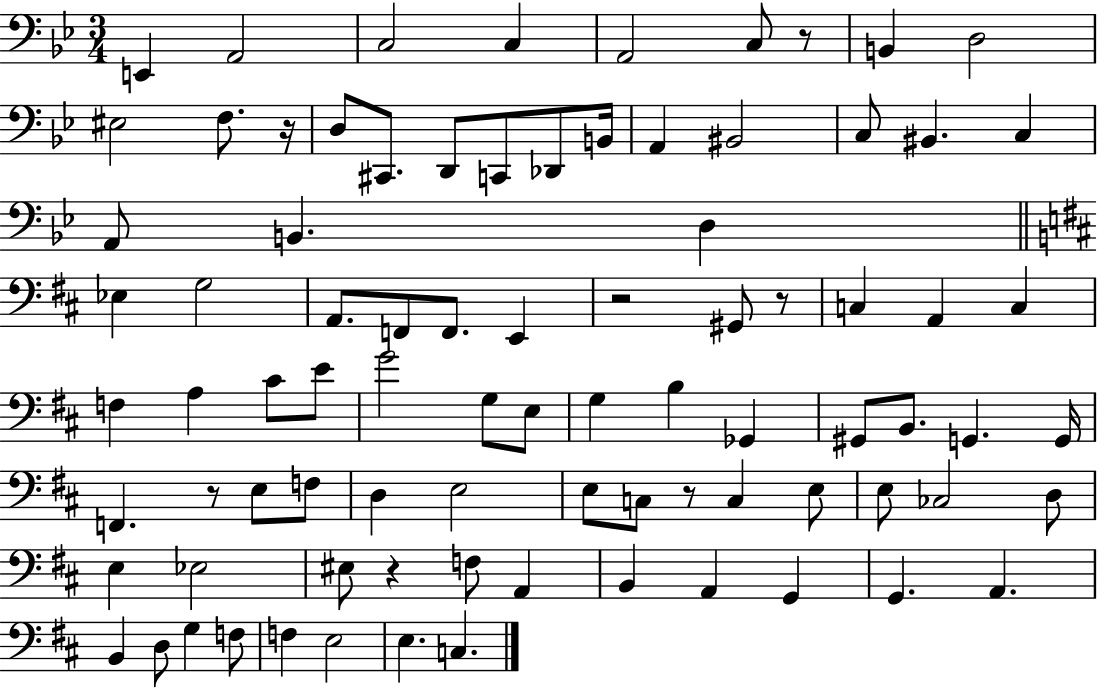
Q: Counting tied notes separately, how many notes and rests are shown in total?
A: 85